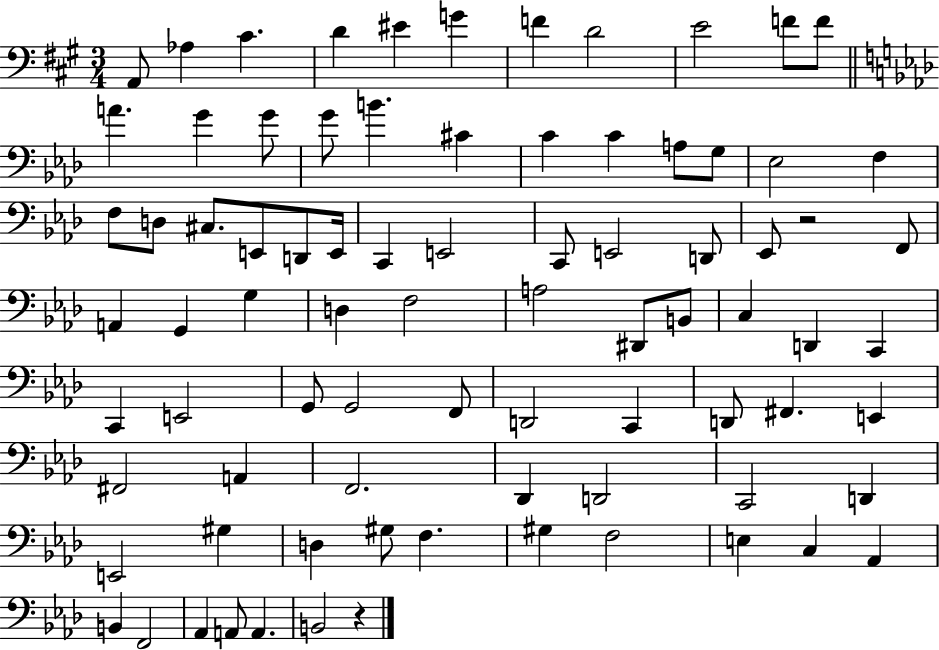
X:1
T:
M:3/4
L:1/8
K:A clef=bass
A,, _A,2 C3 | D2 ^E2 =G2 | =F2 D4 | E4 =F =F ||
K:Ab clef=bass
=A3 G2 G | G =B3 ^C2 | C2 C2 =A, G, | E,4 F,2 |
F, =D, ^C,3/2 =E,, =D,, =E,,/2 | C,,2 =E,,4 | C,, =E,,4 =D,, | E,, z4 F,, |
=A,,2 G,,2 G,2 | =D,2 F,4 | =A,4 ^D,, =B,, | C,2 =D,,2 C,,2 |
C,,2 =E,,4 | G,, G,,4 F,, | =D,,4 C,,2 | =D,, ^F,,3 =E,,2 |
^F,,4 =A,,2 | F,,6 | D,,2 =D,,4 | C,,4 =D,,2 |
=E,,4 ^G,2 | =D,2 ^G, F,3 | ^G,2 F,4 | =E,2 C,2 A,,2 |
=B,,2 F,,4 | A,,2 =A,, =A,,3 | =B,,4 z2 |]